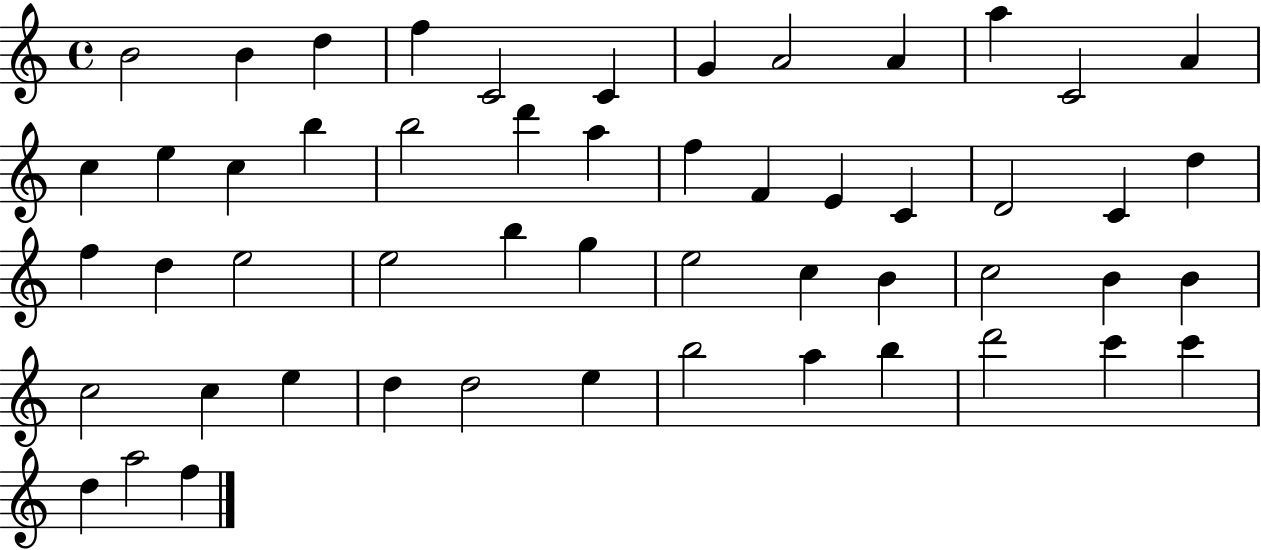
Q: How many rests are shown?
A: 0